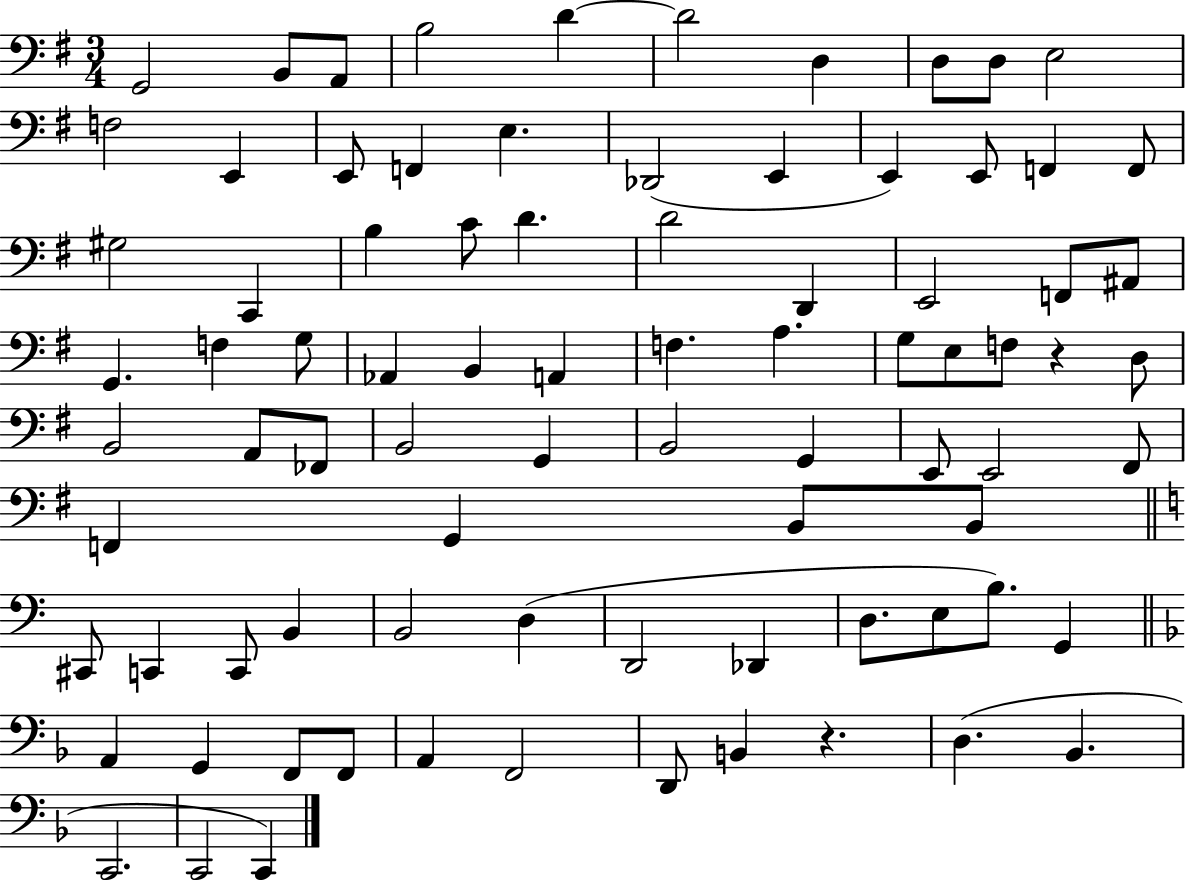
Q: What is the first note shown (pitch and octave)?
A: G2